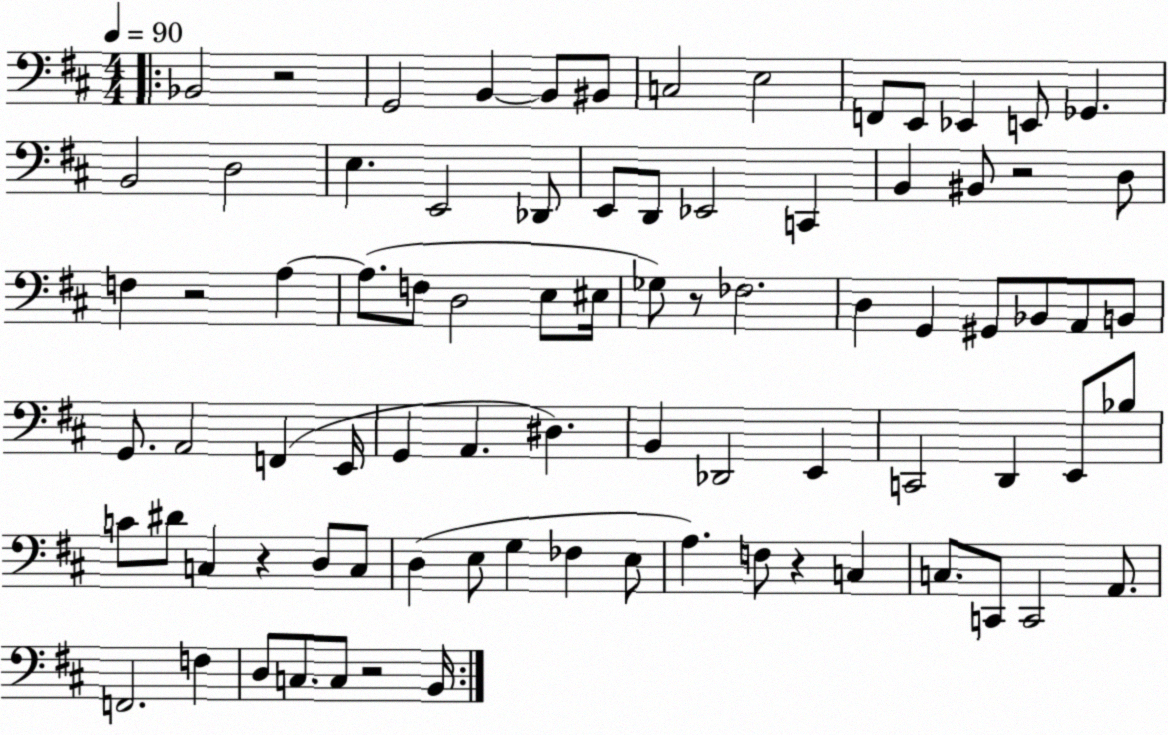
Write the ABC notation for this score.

X:1
T:
M:4/4
L:1/8
Q:1/4=90
K:D clef=bass
|: _B,,4 z4 | G,,4 B,,2- B,, ^B,, | =C,4 E,4 | =F,, E,, _E,,2 =E,, _G,,3 |
B,,4 D,4 | E,3 E,,4 _D,, | E,, D,, _E,,4 =C,,2 | B,,2 ^B,, z4 D, |
=F,2 z4 A,2- | (A,3/2 =F, D,4 E, ^E,/2 | _G,) z _F,6 | D,2 G,,2 ^G,, _B,, A,, =B,, |
G,,3/2 A,,4 (=F,,2 E,,/2 | G,,2 A,,3 ^D,3) | B,,2 _D,,4 E,,2 | =C,,4 D,,2 E,, _B, |
=C ^D =C,2 z2 =D, =C, | (D,2 E, G,2 _F,2 E, | A,3) =F, z2 =C,2 | =C,3/2 =C,, =C,,4 A,,3/2 |
=F,,6 =F,2 | D, =C,3/2 =C, z4 B,,/2 :|